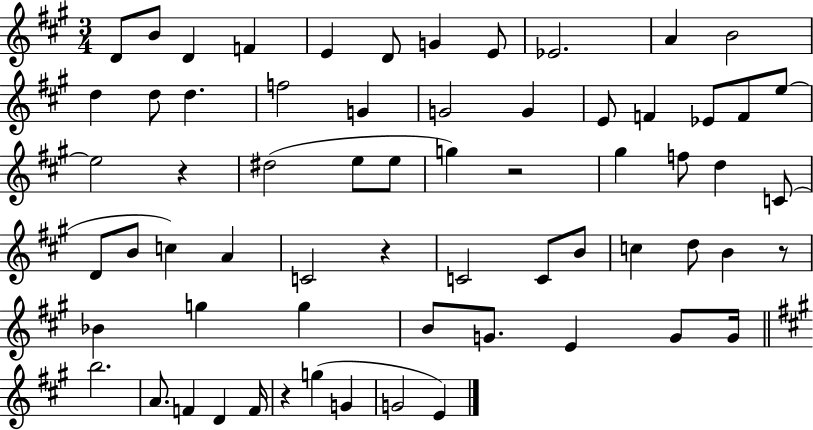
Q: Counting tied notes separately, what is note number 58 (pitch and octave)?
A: G4